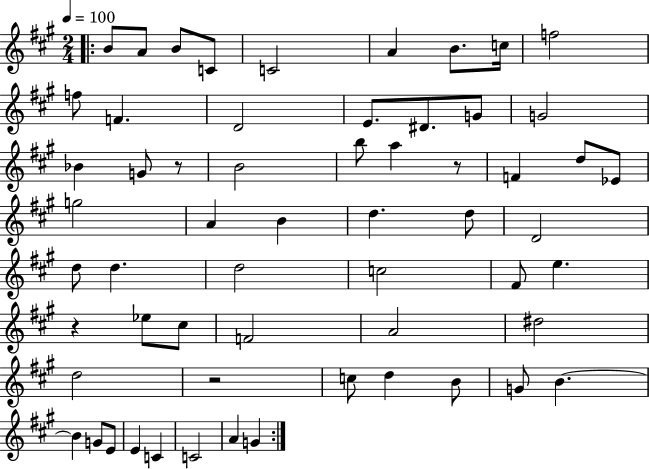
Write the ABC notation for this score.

X:1
T:
M:2/4
L:1/8
Q:1/4=100
K:A
|: B A B =C | =C4 | A2 B3/2 =c/2 | =f4 |
=f =F3 | D4 | E3/2 ^D3/2 =G | =G4 |
_B2 =G z | B4 | b a2 z | =F2 d _E |
=g4 | A2 B2 | d3 d | D4 |
d d3 | d4 | =c4 | F e3 |
z2 _e c | =F4 | A4 | ^d4 |
d4 | z4 | =c d2 B | =G B3- |
B2 =G E | E2 =C2 | =C4 | A2 =G2 :|